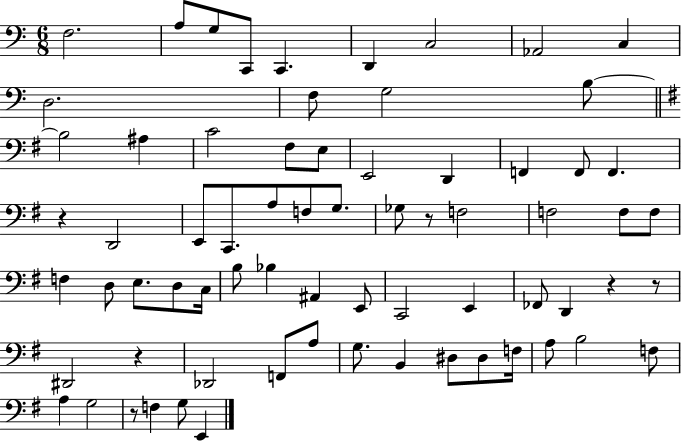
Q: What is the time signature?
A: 6/8